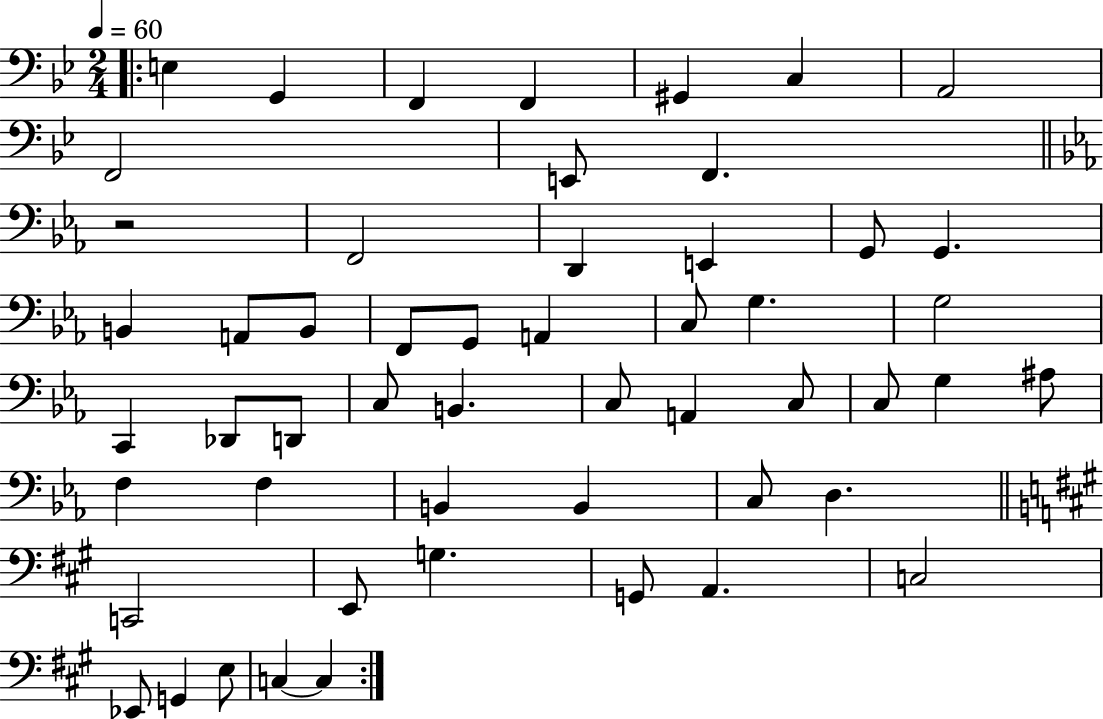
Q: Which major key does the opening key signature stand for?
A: Bb major